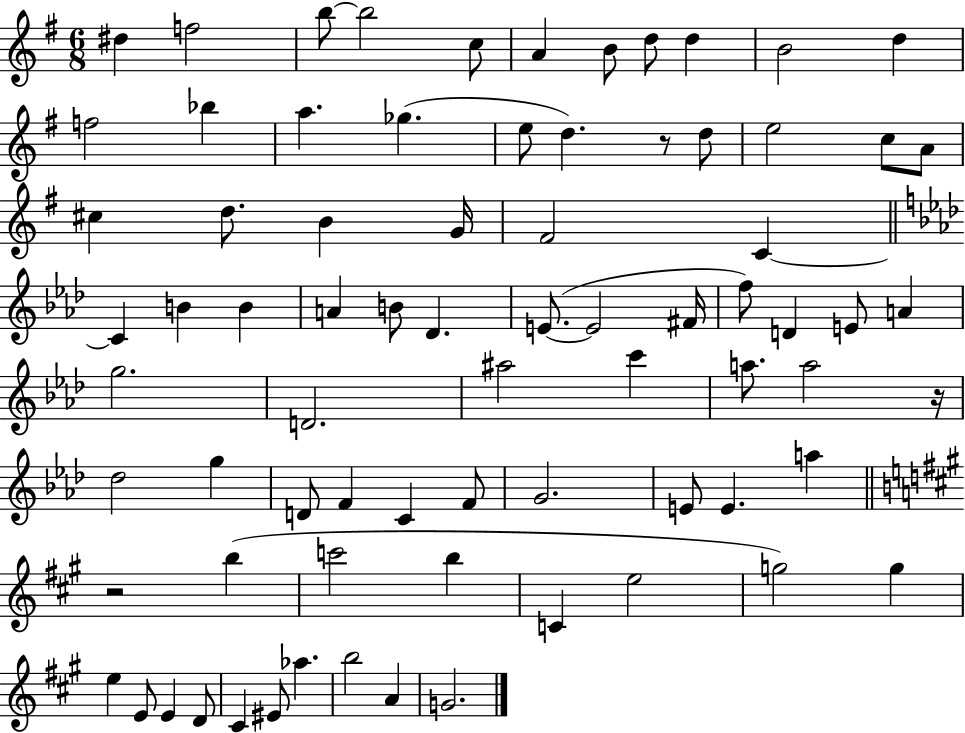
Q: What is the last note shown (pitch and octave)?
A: G4